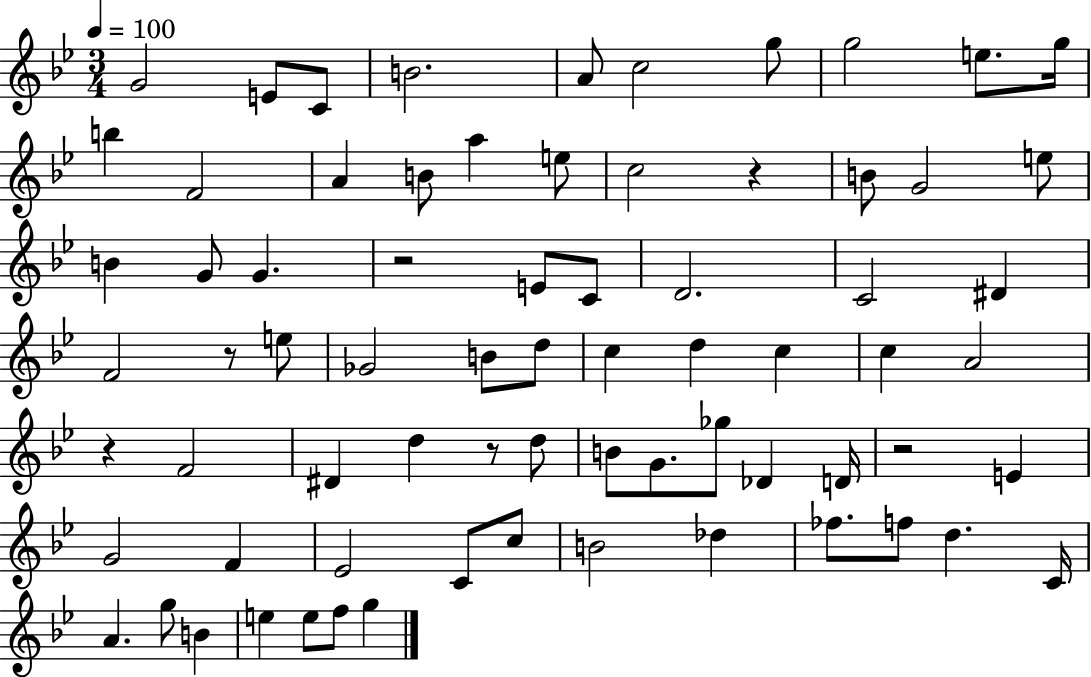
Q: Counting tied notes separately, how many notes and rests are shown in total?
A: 72